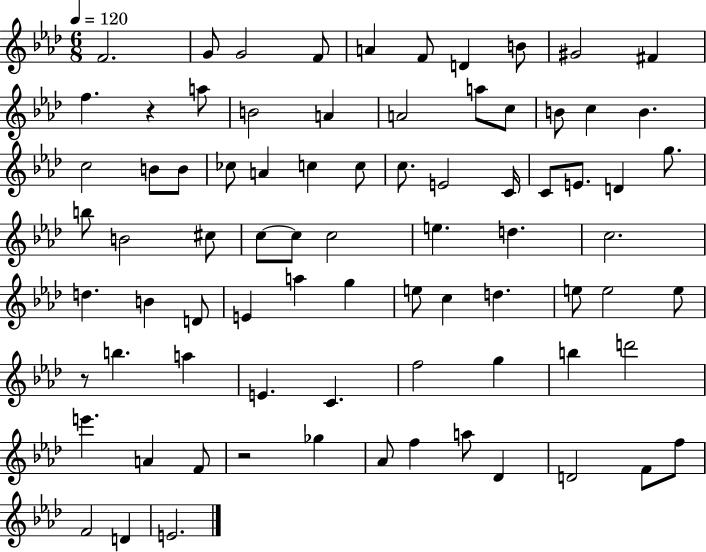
X:1
T:
M:6/8
L:1/8
Q:1/4=120
K:Ab
F6 | G G4 F | =A2 F =D2 =B | ^G4 ^F2 |
f3 z2 =a | =B4 =A2 | =A4 =a c | =B c2 =B3 |
c4 =B =B | _c =A2 =c2 =c | c3/2 =E4 C/2 | C =E3/2 =D2 g3/2 |
=b =B4 ^c | c- c c4 | =e3 =d3 | c6 |
=d3 =B2 =D | =E2 =a2 g2 | =e c2 =d3 | =e =e4 =e |
z =b3 =a2 | =E3 C3 | f4 g2 | =b2 =d'4 |
=e'3 =A2 F | z4 _g2 | A f2 =a D2 | =D4 F f |
F4 =D2 | =E6 |]